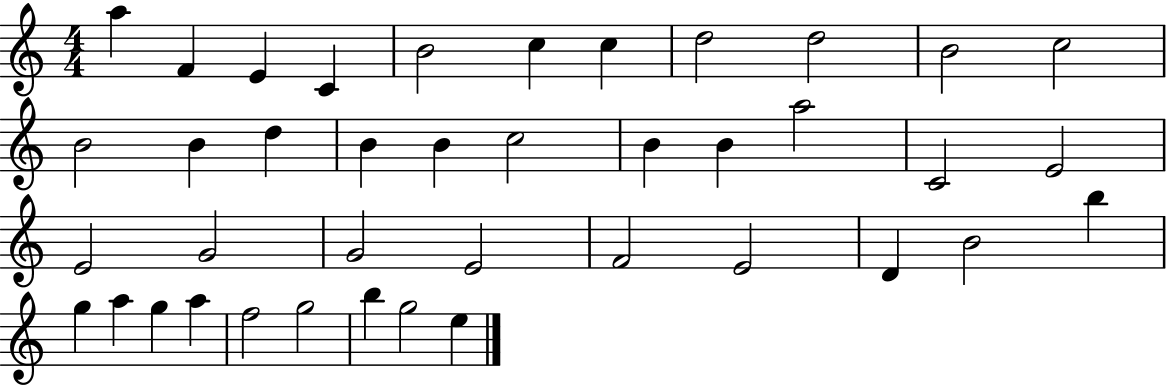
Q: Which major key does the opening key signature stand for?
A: C major